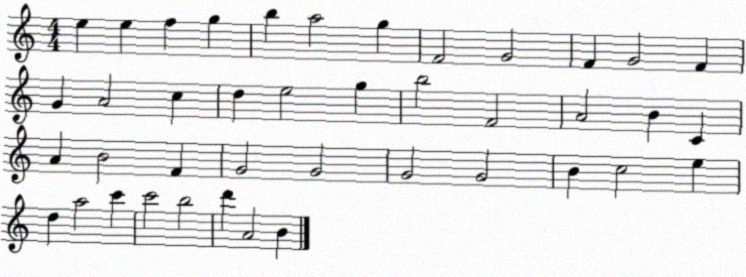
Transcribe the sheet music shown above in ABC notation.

X:1
T:
M:4/4
L:1/8
K:C
e2 e2 f2 g2 | b2 a4 g2 | F4 G4 | F2 G4 F2 |
G2 A4 c2 | d2 e4 g2 | b4 F4 | A4 B2 C2 |
A2 B4 F2 | G4 G4 | G4 G4 | B2 c4 e2 |
d2 a4 c'2 | c'4 b4 | d'2 A4 B2 |]